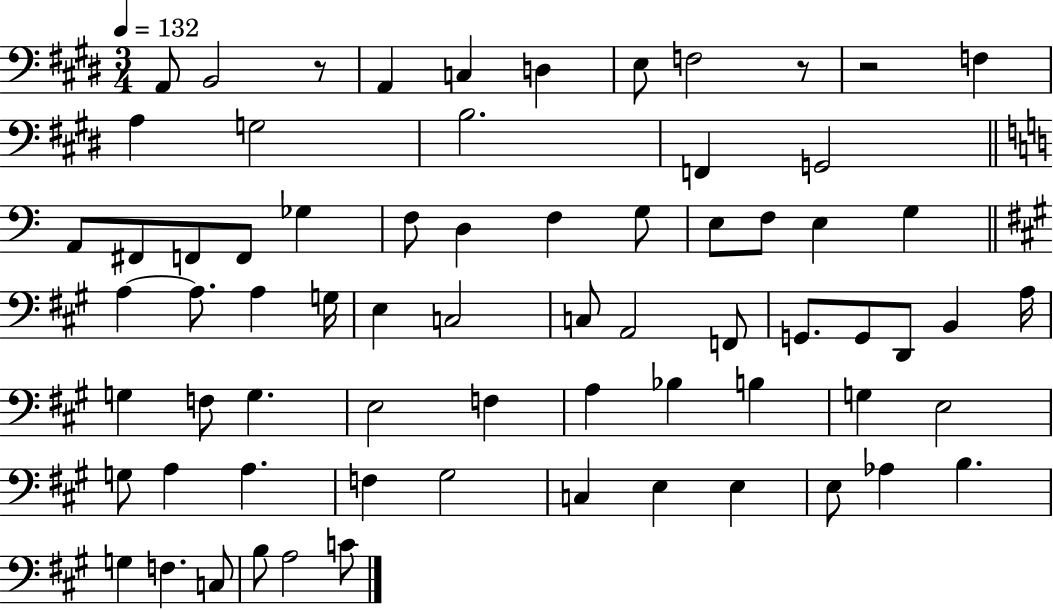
A2/e B2/h R/e A2/q C3/q D3/q E3/e F3/h R/e R/h F3/q A3/q G3/h B3/h. F2/q G2/h A2/e F#2/e F2/e F2/e Gb3/q F3/e D3/q F3/q G3/e E3/e F3/e E3/q G3/q A3/q A3/e. A3/q G3/s E3/q C3/h C3/e A2/h F2/e G2/e. G2/e D2/e B2/q A3/s G3/q F3/e G3/q. E3/h F3/q A3/q Bb3/q B3/q G3/q E3/h G3/e A3/q A3/q. F3/q G#3/h C3/q E3/q E3/q E3/e Ab3/q B3/q. G3/q F3/q. C3/e B3/e A3/h C4/e